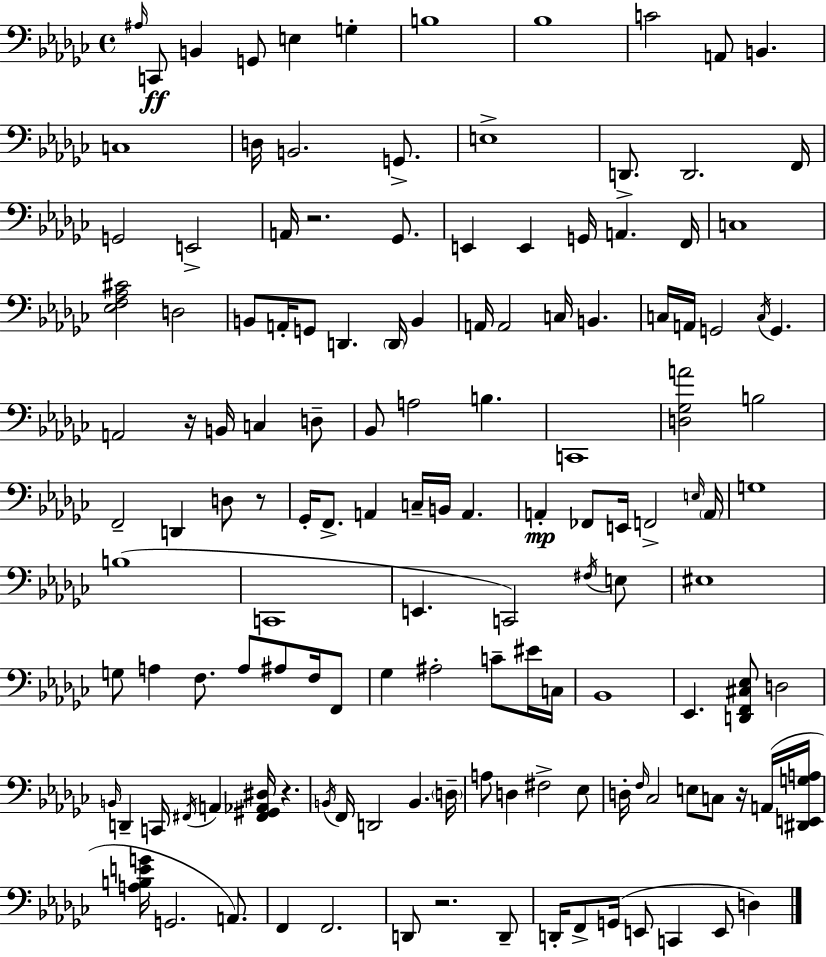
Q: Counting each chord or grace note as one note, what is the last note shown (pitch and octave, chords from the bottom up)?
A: D3